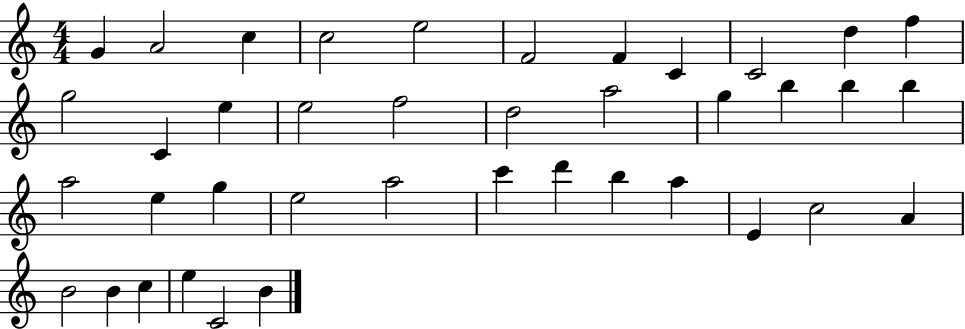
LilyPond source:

{
  \clef treble
  \numericTimeSignature
  \time 4/4
  \key c \major
  g'4 a'2 c''4 | c''2 e''2 | f'2 f'4 c'4 | c'2 d''4 f''4 | \break g''2 c'4 e''4 | e''2 f''2 | d''2 a''2 | g''4 b''4 b''4 b''4 | \break a''2 e''4 g''4 | e''2 a''2 | c'''4 d'''4 b''4 a''4 | e'4 c''2 a'4 | \break b'2 b'4 c''4 | e''4 c'2 b'4 | \bar "|."
}